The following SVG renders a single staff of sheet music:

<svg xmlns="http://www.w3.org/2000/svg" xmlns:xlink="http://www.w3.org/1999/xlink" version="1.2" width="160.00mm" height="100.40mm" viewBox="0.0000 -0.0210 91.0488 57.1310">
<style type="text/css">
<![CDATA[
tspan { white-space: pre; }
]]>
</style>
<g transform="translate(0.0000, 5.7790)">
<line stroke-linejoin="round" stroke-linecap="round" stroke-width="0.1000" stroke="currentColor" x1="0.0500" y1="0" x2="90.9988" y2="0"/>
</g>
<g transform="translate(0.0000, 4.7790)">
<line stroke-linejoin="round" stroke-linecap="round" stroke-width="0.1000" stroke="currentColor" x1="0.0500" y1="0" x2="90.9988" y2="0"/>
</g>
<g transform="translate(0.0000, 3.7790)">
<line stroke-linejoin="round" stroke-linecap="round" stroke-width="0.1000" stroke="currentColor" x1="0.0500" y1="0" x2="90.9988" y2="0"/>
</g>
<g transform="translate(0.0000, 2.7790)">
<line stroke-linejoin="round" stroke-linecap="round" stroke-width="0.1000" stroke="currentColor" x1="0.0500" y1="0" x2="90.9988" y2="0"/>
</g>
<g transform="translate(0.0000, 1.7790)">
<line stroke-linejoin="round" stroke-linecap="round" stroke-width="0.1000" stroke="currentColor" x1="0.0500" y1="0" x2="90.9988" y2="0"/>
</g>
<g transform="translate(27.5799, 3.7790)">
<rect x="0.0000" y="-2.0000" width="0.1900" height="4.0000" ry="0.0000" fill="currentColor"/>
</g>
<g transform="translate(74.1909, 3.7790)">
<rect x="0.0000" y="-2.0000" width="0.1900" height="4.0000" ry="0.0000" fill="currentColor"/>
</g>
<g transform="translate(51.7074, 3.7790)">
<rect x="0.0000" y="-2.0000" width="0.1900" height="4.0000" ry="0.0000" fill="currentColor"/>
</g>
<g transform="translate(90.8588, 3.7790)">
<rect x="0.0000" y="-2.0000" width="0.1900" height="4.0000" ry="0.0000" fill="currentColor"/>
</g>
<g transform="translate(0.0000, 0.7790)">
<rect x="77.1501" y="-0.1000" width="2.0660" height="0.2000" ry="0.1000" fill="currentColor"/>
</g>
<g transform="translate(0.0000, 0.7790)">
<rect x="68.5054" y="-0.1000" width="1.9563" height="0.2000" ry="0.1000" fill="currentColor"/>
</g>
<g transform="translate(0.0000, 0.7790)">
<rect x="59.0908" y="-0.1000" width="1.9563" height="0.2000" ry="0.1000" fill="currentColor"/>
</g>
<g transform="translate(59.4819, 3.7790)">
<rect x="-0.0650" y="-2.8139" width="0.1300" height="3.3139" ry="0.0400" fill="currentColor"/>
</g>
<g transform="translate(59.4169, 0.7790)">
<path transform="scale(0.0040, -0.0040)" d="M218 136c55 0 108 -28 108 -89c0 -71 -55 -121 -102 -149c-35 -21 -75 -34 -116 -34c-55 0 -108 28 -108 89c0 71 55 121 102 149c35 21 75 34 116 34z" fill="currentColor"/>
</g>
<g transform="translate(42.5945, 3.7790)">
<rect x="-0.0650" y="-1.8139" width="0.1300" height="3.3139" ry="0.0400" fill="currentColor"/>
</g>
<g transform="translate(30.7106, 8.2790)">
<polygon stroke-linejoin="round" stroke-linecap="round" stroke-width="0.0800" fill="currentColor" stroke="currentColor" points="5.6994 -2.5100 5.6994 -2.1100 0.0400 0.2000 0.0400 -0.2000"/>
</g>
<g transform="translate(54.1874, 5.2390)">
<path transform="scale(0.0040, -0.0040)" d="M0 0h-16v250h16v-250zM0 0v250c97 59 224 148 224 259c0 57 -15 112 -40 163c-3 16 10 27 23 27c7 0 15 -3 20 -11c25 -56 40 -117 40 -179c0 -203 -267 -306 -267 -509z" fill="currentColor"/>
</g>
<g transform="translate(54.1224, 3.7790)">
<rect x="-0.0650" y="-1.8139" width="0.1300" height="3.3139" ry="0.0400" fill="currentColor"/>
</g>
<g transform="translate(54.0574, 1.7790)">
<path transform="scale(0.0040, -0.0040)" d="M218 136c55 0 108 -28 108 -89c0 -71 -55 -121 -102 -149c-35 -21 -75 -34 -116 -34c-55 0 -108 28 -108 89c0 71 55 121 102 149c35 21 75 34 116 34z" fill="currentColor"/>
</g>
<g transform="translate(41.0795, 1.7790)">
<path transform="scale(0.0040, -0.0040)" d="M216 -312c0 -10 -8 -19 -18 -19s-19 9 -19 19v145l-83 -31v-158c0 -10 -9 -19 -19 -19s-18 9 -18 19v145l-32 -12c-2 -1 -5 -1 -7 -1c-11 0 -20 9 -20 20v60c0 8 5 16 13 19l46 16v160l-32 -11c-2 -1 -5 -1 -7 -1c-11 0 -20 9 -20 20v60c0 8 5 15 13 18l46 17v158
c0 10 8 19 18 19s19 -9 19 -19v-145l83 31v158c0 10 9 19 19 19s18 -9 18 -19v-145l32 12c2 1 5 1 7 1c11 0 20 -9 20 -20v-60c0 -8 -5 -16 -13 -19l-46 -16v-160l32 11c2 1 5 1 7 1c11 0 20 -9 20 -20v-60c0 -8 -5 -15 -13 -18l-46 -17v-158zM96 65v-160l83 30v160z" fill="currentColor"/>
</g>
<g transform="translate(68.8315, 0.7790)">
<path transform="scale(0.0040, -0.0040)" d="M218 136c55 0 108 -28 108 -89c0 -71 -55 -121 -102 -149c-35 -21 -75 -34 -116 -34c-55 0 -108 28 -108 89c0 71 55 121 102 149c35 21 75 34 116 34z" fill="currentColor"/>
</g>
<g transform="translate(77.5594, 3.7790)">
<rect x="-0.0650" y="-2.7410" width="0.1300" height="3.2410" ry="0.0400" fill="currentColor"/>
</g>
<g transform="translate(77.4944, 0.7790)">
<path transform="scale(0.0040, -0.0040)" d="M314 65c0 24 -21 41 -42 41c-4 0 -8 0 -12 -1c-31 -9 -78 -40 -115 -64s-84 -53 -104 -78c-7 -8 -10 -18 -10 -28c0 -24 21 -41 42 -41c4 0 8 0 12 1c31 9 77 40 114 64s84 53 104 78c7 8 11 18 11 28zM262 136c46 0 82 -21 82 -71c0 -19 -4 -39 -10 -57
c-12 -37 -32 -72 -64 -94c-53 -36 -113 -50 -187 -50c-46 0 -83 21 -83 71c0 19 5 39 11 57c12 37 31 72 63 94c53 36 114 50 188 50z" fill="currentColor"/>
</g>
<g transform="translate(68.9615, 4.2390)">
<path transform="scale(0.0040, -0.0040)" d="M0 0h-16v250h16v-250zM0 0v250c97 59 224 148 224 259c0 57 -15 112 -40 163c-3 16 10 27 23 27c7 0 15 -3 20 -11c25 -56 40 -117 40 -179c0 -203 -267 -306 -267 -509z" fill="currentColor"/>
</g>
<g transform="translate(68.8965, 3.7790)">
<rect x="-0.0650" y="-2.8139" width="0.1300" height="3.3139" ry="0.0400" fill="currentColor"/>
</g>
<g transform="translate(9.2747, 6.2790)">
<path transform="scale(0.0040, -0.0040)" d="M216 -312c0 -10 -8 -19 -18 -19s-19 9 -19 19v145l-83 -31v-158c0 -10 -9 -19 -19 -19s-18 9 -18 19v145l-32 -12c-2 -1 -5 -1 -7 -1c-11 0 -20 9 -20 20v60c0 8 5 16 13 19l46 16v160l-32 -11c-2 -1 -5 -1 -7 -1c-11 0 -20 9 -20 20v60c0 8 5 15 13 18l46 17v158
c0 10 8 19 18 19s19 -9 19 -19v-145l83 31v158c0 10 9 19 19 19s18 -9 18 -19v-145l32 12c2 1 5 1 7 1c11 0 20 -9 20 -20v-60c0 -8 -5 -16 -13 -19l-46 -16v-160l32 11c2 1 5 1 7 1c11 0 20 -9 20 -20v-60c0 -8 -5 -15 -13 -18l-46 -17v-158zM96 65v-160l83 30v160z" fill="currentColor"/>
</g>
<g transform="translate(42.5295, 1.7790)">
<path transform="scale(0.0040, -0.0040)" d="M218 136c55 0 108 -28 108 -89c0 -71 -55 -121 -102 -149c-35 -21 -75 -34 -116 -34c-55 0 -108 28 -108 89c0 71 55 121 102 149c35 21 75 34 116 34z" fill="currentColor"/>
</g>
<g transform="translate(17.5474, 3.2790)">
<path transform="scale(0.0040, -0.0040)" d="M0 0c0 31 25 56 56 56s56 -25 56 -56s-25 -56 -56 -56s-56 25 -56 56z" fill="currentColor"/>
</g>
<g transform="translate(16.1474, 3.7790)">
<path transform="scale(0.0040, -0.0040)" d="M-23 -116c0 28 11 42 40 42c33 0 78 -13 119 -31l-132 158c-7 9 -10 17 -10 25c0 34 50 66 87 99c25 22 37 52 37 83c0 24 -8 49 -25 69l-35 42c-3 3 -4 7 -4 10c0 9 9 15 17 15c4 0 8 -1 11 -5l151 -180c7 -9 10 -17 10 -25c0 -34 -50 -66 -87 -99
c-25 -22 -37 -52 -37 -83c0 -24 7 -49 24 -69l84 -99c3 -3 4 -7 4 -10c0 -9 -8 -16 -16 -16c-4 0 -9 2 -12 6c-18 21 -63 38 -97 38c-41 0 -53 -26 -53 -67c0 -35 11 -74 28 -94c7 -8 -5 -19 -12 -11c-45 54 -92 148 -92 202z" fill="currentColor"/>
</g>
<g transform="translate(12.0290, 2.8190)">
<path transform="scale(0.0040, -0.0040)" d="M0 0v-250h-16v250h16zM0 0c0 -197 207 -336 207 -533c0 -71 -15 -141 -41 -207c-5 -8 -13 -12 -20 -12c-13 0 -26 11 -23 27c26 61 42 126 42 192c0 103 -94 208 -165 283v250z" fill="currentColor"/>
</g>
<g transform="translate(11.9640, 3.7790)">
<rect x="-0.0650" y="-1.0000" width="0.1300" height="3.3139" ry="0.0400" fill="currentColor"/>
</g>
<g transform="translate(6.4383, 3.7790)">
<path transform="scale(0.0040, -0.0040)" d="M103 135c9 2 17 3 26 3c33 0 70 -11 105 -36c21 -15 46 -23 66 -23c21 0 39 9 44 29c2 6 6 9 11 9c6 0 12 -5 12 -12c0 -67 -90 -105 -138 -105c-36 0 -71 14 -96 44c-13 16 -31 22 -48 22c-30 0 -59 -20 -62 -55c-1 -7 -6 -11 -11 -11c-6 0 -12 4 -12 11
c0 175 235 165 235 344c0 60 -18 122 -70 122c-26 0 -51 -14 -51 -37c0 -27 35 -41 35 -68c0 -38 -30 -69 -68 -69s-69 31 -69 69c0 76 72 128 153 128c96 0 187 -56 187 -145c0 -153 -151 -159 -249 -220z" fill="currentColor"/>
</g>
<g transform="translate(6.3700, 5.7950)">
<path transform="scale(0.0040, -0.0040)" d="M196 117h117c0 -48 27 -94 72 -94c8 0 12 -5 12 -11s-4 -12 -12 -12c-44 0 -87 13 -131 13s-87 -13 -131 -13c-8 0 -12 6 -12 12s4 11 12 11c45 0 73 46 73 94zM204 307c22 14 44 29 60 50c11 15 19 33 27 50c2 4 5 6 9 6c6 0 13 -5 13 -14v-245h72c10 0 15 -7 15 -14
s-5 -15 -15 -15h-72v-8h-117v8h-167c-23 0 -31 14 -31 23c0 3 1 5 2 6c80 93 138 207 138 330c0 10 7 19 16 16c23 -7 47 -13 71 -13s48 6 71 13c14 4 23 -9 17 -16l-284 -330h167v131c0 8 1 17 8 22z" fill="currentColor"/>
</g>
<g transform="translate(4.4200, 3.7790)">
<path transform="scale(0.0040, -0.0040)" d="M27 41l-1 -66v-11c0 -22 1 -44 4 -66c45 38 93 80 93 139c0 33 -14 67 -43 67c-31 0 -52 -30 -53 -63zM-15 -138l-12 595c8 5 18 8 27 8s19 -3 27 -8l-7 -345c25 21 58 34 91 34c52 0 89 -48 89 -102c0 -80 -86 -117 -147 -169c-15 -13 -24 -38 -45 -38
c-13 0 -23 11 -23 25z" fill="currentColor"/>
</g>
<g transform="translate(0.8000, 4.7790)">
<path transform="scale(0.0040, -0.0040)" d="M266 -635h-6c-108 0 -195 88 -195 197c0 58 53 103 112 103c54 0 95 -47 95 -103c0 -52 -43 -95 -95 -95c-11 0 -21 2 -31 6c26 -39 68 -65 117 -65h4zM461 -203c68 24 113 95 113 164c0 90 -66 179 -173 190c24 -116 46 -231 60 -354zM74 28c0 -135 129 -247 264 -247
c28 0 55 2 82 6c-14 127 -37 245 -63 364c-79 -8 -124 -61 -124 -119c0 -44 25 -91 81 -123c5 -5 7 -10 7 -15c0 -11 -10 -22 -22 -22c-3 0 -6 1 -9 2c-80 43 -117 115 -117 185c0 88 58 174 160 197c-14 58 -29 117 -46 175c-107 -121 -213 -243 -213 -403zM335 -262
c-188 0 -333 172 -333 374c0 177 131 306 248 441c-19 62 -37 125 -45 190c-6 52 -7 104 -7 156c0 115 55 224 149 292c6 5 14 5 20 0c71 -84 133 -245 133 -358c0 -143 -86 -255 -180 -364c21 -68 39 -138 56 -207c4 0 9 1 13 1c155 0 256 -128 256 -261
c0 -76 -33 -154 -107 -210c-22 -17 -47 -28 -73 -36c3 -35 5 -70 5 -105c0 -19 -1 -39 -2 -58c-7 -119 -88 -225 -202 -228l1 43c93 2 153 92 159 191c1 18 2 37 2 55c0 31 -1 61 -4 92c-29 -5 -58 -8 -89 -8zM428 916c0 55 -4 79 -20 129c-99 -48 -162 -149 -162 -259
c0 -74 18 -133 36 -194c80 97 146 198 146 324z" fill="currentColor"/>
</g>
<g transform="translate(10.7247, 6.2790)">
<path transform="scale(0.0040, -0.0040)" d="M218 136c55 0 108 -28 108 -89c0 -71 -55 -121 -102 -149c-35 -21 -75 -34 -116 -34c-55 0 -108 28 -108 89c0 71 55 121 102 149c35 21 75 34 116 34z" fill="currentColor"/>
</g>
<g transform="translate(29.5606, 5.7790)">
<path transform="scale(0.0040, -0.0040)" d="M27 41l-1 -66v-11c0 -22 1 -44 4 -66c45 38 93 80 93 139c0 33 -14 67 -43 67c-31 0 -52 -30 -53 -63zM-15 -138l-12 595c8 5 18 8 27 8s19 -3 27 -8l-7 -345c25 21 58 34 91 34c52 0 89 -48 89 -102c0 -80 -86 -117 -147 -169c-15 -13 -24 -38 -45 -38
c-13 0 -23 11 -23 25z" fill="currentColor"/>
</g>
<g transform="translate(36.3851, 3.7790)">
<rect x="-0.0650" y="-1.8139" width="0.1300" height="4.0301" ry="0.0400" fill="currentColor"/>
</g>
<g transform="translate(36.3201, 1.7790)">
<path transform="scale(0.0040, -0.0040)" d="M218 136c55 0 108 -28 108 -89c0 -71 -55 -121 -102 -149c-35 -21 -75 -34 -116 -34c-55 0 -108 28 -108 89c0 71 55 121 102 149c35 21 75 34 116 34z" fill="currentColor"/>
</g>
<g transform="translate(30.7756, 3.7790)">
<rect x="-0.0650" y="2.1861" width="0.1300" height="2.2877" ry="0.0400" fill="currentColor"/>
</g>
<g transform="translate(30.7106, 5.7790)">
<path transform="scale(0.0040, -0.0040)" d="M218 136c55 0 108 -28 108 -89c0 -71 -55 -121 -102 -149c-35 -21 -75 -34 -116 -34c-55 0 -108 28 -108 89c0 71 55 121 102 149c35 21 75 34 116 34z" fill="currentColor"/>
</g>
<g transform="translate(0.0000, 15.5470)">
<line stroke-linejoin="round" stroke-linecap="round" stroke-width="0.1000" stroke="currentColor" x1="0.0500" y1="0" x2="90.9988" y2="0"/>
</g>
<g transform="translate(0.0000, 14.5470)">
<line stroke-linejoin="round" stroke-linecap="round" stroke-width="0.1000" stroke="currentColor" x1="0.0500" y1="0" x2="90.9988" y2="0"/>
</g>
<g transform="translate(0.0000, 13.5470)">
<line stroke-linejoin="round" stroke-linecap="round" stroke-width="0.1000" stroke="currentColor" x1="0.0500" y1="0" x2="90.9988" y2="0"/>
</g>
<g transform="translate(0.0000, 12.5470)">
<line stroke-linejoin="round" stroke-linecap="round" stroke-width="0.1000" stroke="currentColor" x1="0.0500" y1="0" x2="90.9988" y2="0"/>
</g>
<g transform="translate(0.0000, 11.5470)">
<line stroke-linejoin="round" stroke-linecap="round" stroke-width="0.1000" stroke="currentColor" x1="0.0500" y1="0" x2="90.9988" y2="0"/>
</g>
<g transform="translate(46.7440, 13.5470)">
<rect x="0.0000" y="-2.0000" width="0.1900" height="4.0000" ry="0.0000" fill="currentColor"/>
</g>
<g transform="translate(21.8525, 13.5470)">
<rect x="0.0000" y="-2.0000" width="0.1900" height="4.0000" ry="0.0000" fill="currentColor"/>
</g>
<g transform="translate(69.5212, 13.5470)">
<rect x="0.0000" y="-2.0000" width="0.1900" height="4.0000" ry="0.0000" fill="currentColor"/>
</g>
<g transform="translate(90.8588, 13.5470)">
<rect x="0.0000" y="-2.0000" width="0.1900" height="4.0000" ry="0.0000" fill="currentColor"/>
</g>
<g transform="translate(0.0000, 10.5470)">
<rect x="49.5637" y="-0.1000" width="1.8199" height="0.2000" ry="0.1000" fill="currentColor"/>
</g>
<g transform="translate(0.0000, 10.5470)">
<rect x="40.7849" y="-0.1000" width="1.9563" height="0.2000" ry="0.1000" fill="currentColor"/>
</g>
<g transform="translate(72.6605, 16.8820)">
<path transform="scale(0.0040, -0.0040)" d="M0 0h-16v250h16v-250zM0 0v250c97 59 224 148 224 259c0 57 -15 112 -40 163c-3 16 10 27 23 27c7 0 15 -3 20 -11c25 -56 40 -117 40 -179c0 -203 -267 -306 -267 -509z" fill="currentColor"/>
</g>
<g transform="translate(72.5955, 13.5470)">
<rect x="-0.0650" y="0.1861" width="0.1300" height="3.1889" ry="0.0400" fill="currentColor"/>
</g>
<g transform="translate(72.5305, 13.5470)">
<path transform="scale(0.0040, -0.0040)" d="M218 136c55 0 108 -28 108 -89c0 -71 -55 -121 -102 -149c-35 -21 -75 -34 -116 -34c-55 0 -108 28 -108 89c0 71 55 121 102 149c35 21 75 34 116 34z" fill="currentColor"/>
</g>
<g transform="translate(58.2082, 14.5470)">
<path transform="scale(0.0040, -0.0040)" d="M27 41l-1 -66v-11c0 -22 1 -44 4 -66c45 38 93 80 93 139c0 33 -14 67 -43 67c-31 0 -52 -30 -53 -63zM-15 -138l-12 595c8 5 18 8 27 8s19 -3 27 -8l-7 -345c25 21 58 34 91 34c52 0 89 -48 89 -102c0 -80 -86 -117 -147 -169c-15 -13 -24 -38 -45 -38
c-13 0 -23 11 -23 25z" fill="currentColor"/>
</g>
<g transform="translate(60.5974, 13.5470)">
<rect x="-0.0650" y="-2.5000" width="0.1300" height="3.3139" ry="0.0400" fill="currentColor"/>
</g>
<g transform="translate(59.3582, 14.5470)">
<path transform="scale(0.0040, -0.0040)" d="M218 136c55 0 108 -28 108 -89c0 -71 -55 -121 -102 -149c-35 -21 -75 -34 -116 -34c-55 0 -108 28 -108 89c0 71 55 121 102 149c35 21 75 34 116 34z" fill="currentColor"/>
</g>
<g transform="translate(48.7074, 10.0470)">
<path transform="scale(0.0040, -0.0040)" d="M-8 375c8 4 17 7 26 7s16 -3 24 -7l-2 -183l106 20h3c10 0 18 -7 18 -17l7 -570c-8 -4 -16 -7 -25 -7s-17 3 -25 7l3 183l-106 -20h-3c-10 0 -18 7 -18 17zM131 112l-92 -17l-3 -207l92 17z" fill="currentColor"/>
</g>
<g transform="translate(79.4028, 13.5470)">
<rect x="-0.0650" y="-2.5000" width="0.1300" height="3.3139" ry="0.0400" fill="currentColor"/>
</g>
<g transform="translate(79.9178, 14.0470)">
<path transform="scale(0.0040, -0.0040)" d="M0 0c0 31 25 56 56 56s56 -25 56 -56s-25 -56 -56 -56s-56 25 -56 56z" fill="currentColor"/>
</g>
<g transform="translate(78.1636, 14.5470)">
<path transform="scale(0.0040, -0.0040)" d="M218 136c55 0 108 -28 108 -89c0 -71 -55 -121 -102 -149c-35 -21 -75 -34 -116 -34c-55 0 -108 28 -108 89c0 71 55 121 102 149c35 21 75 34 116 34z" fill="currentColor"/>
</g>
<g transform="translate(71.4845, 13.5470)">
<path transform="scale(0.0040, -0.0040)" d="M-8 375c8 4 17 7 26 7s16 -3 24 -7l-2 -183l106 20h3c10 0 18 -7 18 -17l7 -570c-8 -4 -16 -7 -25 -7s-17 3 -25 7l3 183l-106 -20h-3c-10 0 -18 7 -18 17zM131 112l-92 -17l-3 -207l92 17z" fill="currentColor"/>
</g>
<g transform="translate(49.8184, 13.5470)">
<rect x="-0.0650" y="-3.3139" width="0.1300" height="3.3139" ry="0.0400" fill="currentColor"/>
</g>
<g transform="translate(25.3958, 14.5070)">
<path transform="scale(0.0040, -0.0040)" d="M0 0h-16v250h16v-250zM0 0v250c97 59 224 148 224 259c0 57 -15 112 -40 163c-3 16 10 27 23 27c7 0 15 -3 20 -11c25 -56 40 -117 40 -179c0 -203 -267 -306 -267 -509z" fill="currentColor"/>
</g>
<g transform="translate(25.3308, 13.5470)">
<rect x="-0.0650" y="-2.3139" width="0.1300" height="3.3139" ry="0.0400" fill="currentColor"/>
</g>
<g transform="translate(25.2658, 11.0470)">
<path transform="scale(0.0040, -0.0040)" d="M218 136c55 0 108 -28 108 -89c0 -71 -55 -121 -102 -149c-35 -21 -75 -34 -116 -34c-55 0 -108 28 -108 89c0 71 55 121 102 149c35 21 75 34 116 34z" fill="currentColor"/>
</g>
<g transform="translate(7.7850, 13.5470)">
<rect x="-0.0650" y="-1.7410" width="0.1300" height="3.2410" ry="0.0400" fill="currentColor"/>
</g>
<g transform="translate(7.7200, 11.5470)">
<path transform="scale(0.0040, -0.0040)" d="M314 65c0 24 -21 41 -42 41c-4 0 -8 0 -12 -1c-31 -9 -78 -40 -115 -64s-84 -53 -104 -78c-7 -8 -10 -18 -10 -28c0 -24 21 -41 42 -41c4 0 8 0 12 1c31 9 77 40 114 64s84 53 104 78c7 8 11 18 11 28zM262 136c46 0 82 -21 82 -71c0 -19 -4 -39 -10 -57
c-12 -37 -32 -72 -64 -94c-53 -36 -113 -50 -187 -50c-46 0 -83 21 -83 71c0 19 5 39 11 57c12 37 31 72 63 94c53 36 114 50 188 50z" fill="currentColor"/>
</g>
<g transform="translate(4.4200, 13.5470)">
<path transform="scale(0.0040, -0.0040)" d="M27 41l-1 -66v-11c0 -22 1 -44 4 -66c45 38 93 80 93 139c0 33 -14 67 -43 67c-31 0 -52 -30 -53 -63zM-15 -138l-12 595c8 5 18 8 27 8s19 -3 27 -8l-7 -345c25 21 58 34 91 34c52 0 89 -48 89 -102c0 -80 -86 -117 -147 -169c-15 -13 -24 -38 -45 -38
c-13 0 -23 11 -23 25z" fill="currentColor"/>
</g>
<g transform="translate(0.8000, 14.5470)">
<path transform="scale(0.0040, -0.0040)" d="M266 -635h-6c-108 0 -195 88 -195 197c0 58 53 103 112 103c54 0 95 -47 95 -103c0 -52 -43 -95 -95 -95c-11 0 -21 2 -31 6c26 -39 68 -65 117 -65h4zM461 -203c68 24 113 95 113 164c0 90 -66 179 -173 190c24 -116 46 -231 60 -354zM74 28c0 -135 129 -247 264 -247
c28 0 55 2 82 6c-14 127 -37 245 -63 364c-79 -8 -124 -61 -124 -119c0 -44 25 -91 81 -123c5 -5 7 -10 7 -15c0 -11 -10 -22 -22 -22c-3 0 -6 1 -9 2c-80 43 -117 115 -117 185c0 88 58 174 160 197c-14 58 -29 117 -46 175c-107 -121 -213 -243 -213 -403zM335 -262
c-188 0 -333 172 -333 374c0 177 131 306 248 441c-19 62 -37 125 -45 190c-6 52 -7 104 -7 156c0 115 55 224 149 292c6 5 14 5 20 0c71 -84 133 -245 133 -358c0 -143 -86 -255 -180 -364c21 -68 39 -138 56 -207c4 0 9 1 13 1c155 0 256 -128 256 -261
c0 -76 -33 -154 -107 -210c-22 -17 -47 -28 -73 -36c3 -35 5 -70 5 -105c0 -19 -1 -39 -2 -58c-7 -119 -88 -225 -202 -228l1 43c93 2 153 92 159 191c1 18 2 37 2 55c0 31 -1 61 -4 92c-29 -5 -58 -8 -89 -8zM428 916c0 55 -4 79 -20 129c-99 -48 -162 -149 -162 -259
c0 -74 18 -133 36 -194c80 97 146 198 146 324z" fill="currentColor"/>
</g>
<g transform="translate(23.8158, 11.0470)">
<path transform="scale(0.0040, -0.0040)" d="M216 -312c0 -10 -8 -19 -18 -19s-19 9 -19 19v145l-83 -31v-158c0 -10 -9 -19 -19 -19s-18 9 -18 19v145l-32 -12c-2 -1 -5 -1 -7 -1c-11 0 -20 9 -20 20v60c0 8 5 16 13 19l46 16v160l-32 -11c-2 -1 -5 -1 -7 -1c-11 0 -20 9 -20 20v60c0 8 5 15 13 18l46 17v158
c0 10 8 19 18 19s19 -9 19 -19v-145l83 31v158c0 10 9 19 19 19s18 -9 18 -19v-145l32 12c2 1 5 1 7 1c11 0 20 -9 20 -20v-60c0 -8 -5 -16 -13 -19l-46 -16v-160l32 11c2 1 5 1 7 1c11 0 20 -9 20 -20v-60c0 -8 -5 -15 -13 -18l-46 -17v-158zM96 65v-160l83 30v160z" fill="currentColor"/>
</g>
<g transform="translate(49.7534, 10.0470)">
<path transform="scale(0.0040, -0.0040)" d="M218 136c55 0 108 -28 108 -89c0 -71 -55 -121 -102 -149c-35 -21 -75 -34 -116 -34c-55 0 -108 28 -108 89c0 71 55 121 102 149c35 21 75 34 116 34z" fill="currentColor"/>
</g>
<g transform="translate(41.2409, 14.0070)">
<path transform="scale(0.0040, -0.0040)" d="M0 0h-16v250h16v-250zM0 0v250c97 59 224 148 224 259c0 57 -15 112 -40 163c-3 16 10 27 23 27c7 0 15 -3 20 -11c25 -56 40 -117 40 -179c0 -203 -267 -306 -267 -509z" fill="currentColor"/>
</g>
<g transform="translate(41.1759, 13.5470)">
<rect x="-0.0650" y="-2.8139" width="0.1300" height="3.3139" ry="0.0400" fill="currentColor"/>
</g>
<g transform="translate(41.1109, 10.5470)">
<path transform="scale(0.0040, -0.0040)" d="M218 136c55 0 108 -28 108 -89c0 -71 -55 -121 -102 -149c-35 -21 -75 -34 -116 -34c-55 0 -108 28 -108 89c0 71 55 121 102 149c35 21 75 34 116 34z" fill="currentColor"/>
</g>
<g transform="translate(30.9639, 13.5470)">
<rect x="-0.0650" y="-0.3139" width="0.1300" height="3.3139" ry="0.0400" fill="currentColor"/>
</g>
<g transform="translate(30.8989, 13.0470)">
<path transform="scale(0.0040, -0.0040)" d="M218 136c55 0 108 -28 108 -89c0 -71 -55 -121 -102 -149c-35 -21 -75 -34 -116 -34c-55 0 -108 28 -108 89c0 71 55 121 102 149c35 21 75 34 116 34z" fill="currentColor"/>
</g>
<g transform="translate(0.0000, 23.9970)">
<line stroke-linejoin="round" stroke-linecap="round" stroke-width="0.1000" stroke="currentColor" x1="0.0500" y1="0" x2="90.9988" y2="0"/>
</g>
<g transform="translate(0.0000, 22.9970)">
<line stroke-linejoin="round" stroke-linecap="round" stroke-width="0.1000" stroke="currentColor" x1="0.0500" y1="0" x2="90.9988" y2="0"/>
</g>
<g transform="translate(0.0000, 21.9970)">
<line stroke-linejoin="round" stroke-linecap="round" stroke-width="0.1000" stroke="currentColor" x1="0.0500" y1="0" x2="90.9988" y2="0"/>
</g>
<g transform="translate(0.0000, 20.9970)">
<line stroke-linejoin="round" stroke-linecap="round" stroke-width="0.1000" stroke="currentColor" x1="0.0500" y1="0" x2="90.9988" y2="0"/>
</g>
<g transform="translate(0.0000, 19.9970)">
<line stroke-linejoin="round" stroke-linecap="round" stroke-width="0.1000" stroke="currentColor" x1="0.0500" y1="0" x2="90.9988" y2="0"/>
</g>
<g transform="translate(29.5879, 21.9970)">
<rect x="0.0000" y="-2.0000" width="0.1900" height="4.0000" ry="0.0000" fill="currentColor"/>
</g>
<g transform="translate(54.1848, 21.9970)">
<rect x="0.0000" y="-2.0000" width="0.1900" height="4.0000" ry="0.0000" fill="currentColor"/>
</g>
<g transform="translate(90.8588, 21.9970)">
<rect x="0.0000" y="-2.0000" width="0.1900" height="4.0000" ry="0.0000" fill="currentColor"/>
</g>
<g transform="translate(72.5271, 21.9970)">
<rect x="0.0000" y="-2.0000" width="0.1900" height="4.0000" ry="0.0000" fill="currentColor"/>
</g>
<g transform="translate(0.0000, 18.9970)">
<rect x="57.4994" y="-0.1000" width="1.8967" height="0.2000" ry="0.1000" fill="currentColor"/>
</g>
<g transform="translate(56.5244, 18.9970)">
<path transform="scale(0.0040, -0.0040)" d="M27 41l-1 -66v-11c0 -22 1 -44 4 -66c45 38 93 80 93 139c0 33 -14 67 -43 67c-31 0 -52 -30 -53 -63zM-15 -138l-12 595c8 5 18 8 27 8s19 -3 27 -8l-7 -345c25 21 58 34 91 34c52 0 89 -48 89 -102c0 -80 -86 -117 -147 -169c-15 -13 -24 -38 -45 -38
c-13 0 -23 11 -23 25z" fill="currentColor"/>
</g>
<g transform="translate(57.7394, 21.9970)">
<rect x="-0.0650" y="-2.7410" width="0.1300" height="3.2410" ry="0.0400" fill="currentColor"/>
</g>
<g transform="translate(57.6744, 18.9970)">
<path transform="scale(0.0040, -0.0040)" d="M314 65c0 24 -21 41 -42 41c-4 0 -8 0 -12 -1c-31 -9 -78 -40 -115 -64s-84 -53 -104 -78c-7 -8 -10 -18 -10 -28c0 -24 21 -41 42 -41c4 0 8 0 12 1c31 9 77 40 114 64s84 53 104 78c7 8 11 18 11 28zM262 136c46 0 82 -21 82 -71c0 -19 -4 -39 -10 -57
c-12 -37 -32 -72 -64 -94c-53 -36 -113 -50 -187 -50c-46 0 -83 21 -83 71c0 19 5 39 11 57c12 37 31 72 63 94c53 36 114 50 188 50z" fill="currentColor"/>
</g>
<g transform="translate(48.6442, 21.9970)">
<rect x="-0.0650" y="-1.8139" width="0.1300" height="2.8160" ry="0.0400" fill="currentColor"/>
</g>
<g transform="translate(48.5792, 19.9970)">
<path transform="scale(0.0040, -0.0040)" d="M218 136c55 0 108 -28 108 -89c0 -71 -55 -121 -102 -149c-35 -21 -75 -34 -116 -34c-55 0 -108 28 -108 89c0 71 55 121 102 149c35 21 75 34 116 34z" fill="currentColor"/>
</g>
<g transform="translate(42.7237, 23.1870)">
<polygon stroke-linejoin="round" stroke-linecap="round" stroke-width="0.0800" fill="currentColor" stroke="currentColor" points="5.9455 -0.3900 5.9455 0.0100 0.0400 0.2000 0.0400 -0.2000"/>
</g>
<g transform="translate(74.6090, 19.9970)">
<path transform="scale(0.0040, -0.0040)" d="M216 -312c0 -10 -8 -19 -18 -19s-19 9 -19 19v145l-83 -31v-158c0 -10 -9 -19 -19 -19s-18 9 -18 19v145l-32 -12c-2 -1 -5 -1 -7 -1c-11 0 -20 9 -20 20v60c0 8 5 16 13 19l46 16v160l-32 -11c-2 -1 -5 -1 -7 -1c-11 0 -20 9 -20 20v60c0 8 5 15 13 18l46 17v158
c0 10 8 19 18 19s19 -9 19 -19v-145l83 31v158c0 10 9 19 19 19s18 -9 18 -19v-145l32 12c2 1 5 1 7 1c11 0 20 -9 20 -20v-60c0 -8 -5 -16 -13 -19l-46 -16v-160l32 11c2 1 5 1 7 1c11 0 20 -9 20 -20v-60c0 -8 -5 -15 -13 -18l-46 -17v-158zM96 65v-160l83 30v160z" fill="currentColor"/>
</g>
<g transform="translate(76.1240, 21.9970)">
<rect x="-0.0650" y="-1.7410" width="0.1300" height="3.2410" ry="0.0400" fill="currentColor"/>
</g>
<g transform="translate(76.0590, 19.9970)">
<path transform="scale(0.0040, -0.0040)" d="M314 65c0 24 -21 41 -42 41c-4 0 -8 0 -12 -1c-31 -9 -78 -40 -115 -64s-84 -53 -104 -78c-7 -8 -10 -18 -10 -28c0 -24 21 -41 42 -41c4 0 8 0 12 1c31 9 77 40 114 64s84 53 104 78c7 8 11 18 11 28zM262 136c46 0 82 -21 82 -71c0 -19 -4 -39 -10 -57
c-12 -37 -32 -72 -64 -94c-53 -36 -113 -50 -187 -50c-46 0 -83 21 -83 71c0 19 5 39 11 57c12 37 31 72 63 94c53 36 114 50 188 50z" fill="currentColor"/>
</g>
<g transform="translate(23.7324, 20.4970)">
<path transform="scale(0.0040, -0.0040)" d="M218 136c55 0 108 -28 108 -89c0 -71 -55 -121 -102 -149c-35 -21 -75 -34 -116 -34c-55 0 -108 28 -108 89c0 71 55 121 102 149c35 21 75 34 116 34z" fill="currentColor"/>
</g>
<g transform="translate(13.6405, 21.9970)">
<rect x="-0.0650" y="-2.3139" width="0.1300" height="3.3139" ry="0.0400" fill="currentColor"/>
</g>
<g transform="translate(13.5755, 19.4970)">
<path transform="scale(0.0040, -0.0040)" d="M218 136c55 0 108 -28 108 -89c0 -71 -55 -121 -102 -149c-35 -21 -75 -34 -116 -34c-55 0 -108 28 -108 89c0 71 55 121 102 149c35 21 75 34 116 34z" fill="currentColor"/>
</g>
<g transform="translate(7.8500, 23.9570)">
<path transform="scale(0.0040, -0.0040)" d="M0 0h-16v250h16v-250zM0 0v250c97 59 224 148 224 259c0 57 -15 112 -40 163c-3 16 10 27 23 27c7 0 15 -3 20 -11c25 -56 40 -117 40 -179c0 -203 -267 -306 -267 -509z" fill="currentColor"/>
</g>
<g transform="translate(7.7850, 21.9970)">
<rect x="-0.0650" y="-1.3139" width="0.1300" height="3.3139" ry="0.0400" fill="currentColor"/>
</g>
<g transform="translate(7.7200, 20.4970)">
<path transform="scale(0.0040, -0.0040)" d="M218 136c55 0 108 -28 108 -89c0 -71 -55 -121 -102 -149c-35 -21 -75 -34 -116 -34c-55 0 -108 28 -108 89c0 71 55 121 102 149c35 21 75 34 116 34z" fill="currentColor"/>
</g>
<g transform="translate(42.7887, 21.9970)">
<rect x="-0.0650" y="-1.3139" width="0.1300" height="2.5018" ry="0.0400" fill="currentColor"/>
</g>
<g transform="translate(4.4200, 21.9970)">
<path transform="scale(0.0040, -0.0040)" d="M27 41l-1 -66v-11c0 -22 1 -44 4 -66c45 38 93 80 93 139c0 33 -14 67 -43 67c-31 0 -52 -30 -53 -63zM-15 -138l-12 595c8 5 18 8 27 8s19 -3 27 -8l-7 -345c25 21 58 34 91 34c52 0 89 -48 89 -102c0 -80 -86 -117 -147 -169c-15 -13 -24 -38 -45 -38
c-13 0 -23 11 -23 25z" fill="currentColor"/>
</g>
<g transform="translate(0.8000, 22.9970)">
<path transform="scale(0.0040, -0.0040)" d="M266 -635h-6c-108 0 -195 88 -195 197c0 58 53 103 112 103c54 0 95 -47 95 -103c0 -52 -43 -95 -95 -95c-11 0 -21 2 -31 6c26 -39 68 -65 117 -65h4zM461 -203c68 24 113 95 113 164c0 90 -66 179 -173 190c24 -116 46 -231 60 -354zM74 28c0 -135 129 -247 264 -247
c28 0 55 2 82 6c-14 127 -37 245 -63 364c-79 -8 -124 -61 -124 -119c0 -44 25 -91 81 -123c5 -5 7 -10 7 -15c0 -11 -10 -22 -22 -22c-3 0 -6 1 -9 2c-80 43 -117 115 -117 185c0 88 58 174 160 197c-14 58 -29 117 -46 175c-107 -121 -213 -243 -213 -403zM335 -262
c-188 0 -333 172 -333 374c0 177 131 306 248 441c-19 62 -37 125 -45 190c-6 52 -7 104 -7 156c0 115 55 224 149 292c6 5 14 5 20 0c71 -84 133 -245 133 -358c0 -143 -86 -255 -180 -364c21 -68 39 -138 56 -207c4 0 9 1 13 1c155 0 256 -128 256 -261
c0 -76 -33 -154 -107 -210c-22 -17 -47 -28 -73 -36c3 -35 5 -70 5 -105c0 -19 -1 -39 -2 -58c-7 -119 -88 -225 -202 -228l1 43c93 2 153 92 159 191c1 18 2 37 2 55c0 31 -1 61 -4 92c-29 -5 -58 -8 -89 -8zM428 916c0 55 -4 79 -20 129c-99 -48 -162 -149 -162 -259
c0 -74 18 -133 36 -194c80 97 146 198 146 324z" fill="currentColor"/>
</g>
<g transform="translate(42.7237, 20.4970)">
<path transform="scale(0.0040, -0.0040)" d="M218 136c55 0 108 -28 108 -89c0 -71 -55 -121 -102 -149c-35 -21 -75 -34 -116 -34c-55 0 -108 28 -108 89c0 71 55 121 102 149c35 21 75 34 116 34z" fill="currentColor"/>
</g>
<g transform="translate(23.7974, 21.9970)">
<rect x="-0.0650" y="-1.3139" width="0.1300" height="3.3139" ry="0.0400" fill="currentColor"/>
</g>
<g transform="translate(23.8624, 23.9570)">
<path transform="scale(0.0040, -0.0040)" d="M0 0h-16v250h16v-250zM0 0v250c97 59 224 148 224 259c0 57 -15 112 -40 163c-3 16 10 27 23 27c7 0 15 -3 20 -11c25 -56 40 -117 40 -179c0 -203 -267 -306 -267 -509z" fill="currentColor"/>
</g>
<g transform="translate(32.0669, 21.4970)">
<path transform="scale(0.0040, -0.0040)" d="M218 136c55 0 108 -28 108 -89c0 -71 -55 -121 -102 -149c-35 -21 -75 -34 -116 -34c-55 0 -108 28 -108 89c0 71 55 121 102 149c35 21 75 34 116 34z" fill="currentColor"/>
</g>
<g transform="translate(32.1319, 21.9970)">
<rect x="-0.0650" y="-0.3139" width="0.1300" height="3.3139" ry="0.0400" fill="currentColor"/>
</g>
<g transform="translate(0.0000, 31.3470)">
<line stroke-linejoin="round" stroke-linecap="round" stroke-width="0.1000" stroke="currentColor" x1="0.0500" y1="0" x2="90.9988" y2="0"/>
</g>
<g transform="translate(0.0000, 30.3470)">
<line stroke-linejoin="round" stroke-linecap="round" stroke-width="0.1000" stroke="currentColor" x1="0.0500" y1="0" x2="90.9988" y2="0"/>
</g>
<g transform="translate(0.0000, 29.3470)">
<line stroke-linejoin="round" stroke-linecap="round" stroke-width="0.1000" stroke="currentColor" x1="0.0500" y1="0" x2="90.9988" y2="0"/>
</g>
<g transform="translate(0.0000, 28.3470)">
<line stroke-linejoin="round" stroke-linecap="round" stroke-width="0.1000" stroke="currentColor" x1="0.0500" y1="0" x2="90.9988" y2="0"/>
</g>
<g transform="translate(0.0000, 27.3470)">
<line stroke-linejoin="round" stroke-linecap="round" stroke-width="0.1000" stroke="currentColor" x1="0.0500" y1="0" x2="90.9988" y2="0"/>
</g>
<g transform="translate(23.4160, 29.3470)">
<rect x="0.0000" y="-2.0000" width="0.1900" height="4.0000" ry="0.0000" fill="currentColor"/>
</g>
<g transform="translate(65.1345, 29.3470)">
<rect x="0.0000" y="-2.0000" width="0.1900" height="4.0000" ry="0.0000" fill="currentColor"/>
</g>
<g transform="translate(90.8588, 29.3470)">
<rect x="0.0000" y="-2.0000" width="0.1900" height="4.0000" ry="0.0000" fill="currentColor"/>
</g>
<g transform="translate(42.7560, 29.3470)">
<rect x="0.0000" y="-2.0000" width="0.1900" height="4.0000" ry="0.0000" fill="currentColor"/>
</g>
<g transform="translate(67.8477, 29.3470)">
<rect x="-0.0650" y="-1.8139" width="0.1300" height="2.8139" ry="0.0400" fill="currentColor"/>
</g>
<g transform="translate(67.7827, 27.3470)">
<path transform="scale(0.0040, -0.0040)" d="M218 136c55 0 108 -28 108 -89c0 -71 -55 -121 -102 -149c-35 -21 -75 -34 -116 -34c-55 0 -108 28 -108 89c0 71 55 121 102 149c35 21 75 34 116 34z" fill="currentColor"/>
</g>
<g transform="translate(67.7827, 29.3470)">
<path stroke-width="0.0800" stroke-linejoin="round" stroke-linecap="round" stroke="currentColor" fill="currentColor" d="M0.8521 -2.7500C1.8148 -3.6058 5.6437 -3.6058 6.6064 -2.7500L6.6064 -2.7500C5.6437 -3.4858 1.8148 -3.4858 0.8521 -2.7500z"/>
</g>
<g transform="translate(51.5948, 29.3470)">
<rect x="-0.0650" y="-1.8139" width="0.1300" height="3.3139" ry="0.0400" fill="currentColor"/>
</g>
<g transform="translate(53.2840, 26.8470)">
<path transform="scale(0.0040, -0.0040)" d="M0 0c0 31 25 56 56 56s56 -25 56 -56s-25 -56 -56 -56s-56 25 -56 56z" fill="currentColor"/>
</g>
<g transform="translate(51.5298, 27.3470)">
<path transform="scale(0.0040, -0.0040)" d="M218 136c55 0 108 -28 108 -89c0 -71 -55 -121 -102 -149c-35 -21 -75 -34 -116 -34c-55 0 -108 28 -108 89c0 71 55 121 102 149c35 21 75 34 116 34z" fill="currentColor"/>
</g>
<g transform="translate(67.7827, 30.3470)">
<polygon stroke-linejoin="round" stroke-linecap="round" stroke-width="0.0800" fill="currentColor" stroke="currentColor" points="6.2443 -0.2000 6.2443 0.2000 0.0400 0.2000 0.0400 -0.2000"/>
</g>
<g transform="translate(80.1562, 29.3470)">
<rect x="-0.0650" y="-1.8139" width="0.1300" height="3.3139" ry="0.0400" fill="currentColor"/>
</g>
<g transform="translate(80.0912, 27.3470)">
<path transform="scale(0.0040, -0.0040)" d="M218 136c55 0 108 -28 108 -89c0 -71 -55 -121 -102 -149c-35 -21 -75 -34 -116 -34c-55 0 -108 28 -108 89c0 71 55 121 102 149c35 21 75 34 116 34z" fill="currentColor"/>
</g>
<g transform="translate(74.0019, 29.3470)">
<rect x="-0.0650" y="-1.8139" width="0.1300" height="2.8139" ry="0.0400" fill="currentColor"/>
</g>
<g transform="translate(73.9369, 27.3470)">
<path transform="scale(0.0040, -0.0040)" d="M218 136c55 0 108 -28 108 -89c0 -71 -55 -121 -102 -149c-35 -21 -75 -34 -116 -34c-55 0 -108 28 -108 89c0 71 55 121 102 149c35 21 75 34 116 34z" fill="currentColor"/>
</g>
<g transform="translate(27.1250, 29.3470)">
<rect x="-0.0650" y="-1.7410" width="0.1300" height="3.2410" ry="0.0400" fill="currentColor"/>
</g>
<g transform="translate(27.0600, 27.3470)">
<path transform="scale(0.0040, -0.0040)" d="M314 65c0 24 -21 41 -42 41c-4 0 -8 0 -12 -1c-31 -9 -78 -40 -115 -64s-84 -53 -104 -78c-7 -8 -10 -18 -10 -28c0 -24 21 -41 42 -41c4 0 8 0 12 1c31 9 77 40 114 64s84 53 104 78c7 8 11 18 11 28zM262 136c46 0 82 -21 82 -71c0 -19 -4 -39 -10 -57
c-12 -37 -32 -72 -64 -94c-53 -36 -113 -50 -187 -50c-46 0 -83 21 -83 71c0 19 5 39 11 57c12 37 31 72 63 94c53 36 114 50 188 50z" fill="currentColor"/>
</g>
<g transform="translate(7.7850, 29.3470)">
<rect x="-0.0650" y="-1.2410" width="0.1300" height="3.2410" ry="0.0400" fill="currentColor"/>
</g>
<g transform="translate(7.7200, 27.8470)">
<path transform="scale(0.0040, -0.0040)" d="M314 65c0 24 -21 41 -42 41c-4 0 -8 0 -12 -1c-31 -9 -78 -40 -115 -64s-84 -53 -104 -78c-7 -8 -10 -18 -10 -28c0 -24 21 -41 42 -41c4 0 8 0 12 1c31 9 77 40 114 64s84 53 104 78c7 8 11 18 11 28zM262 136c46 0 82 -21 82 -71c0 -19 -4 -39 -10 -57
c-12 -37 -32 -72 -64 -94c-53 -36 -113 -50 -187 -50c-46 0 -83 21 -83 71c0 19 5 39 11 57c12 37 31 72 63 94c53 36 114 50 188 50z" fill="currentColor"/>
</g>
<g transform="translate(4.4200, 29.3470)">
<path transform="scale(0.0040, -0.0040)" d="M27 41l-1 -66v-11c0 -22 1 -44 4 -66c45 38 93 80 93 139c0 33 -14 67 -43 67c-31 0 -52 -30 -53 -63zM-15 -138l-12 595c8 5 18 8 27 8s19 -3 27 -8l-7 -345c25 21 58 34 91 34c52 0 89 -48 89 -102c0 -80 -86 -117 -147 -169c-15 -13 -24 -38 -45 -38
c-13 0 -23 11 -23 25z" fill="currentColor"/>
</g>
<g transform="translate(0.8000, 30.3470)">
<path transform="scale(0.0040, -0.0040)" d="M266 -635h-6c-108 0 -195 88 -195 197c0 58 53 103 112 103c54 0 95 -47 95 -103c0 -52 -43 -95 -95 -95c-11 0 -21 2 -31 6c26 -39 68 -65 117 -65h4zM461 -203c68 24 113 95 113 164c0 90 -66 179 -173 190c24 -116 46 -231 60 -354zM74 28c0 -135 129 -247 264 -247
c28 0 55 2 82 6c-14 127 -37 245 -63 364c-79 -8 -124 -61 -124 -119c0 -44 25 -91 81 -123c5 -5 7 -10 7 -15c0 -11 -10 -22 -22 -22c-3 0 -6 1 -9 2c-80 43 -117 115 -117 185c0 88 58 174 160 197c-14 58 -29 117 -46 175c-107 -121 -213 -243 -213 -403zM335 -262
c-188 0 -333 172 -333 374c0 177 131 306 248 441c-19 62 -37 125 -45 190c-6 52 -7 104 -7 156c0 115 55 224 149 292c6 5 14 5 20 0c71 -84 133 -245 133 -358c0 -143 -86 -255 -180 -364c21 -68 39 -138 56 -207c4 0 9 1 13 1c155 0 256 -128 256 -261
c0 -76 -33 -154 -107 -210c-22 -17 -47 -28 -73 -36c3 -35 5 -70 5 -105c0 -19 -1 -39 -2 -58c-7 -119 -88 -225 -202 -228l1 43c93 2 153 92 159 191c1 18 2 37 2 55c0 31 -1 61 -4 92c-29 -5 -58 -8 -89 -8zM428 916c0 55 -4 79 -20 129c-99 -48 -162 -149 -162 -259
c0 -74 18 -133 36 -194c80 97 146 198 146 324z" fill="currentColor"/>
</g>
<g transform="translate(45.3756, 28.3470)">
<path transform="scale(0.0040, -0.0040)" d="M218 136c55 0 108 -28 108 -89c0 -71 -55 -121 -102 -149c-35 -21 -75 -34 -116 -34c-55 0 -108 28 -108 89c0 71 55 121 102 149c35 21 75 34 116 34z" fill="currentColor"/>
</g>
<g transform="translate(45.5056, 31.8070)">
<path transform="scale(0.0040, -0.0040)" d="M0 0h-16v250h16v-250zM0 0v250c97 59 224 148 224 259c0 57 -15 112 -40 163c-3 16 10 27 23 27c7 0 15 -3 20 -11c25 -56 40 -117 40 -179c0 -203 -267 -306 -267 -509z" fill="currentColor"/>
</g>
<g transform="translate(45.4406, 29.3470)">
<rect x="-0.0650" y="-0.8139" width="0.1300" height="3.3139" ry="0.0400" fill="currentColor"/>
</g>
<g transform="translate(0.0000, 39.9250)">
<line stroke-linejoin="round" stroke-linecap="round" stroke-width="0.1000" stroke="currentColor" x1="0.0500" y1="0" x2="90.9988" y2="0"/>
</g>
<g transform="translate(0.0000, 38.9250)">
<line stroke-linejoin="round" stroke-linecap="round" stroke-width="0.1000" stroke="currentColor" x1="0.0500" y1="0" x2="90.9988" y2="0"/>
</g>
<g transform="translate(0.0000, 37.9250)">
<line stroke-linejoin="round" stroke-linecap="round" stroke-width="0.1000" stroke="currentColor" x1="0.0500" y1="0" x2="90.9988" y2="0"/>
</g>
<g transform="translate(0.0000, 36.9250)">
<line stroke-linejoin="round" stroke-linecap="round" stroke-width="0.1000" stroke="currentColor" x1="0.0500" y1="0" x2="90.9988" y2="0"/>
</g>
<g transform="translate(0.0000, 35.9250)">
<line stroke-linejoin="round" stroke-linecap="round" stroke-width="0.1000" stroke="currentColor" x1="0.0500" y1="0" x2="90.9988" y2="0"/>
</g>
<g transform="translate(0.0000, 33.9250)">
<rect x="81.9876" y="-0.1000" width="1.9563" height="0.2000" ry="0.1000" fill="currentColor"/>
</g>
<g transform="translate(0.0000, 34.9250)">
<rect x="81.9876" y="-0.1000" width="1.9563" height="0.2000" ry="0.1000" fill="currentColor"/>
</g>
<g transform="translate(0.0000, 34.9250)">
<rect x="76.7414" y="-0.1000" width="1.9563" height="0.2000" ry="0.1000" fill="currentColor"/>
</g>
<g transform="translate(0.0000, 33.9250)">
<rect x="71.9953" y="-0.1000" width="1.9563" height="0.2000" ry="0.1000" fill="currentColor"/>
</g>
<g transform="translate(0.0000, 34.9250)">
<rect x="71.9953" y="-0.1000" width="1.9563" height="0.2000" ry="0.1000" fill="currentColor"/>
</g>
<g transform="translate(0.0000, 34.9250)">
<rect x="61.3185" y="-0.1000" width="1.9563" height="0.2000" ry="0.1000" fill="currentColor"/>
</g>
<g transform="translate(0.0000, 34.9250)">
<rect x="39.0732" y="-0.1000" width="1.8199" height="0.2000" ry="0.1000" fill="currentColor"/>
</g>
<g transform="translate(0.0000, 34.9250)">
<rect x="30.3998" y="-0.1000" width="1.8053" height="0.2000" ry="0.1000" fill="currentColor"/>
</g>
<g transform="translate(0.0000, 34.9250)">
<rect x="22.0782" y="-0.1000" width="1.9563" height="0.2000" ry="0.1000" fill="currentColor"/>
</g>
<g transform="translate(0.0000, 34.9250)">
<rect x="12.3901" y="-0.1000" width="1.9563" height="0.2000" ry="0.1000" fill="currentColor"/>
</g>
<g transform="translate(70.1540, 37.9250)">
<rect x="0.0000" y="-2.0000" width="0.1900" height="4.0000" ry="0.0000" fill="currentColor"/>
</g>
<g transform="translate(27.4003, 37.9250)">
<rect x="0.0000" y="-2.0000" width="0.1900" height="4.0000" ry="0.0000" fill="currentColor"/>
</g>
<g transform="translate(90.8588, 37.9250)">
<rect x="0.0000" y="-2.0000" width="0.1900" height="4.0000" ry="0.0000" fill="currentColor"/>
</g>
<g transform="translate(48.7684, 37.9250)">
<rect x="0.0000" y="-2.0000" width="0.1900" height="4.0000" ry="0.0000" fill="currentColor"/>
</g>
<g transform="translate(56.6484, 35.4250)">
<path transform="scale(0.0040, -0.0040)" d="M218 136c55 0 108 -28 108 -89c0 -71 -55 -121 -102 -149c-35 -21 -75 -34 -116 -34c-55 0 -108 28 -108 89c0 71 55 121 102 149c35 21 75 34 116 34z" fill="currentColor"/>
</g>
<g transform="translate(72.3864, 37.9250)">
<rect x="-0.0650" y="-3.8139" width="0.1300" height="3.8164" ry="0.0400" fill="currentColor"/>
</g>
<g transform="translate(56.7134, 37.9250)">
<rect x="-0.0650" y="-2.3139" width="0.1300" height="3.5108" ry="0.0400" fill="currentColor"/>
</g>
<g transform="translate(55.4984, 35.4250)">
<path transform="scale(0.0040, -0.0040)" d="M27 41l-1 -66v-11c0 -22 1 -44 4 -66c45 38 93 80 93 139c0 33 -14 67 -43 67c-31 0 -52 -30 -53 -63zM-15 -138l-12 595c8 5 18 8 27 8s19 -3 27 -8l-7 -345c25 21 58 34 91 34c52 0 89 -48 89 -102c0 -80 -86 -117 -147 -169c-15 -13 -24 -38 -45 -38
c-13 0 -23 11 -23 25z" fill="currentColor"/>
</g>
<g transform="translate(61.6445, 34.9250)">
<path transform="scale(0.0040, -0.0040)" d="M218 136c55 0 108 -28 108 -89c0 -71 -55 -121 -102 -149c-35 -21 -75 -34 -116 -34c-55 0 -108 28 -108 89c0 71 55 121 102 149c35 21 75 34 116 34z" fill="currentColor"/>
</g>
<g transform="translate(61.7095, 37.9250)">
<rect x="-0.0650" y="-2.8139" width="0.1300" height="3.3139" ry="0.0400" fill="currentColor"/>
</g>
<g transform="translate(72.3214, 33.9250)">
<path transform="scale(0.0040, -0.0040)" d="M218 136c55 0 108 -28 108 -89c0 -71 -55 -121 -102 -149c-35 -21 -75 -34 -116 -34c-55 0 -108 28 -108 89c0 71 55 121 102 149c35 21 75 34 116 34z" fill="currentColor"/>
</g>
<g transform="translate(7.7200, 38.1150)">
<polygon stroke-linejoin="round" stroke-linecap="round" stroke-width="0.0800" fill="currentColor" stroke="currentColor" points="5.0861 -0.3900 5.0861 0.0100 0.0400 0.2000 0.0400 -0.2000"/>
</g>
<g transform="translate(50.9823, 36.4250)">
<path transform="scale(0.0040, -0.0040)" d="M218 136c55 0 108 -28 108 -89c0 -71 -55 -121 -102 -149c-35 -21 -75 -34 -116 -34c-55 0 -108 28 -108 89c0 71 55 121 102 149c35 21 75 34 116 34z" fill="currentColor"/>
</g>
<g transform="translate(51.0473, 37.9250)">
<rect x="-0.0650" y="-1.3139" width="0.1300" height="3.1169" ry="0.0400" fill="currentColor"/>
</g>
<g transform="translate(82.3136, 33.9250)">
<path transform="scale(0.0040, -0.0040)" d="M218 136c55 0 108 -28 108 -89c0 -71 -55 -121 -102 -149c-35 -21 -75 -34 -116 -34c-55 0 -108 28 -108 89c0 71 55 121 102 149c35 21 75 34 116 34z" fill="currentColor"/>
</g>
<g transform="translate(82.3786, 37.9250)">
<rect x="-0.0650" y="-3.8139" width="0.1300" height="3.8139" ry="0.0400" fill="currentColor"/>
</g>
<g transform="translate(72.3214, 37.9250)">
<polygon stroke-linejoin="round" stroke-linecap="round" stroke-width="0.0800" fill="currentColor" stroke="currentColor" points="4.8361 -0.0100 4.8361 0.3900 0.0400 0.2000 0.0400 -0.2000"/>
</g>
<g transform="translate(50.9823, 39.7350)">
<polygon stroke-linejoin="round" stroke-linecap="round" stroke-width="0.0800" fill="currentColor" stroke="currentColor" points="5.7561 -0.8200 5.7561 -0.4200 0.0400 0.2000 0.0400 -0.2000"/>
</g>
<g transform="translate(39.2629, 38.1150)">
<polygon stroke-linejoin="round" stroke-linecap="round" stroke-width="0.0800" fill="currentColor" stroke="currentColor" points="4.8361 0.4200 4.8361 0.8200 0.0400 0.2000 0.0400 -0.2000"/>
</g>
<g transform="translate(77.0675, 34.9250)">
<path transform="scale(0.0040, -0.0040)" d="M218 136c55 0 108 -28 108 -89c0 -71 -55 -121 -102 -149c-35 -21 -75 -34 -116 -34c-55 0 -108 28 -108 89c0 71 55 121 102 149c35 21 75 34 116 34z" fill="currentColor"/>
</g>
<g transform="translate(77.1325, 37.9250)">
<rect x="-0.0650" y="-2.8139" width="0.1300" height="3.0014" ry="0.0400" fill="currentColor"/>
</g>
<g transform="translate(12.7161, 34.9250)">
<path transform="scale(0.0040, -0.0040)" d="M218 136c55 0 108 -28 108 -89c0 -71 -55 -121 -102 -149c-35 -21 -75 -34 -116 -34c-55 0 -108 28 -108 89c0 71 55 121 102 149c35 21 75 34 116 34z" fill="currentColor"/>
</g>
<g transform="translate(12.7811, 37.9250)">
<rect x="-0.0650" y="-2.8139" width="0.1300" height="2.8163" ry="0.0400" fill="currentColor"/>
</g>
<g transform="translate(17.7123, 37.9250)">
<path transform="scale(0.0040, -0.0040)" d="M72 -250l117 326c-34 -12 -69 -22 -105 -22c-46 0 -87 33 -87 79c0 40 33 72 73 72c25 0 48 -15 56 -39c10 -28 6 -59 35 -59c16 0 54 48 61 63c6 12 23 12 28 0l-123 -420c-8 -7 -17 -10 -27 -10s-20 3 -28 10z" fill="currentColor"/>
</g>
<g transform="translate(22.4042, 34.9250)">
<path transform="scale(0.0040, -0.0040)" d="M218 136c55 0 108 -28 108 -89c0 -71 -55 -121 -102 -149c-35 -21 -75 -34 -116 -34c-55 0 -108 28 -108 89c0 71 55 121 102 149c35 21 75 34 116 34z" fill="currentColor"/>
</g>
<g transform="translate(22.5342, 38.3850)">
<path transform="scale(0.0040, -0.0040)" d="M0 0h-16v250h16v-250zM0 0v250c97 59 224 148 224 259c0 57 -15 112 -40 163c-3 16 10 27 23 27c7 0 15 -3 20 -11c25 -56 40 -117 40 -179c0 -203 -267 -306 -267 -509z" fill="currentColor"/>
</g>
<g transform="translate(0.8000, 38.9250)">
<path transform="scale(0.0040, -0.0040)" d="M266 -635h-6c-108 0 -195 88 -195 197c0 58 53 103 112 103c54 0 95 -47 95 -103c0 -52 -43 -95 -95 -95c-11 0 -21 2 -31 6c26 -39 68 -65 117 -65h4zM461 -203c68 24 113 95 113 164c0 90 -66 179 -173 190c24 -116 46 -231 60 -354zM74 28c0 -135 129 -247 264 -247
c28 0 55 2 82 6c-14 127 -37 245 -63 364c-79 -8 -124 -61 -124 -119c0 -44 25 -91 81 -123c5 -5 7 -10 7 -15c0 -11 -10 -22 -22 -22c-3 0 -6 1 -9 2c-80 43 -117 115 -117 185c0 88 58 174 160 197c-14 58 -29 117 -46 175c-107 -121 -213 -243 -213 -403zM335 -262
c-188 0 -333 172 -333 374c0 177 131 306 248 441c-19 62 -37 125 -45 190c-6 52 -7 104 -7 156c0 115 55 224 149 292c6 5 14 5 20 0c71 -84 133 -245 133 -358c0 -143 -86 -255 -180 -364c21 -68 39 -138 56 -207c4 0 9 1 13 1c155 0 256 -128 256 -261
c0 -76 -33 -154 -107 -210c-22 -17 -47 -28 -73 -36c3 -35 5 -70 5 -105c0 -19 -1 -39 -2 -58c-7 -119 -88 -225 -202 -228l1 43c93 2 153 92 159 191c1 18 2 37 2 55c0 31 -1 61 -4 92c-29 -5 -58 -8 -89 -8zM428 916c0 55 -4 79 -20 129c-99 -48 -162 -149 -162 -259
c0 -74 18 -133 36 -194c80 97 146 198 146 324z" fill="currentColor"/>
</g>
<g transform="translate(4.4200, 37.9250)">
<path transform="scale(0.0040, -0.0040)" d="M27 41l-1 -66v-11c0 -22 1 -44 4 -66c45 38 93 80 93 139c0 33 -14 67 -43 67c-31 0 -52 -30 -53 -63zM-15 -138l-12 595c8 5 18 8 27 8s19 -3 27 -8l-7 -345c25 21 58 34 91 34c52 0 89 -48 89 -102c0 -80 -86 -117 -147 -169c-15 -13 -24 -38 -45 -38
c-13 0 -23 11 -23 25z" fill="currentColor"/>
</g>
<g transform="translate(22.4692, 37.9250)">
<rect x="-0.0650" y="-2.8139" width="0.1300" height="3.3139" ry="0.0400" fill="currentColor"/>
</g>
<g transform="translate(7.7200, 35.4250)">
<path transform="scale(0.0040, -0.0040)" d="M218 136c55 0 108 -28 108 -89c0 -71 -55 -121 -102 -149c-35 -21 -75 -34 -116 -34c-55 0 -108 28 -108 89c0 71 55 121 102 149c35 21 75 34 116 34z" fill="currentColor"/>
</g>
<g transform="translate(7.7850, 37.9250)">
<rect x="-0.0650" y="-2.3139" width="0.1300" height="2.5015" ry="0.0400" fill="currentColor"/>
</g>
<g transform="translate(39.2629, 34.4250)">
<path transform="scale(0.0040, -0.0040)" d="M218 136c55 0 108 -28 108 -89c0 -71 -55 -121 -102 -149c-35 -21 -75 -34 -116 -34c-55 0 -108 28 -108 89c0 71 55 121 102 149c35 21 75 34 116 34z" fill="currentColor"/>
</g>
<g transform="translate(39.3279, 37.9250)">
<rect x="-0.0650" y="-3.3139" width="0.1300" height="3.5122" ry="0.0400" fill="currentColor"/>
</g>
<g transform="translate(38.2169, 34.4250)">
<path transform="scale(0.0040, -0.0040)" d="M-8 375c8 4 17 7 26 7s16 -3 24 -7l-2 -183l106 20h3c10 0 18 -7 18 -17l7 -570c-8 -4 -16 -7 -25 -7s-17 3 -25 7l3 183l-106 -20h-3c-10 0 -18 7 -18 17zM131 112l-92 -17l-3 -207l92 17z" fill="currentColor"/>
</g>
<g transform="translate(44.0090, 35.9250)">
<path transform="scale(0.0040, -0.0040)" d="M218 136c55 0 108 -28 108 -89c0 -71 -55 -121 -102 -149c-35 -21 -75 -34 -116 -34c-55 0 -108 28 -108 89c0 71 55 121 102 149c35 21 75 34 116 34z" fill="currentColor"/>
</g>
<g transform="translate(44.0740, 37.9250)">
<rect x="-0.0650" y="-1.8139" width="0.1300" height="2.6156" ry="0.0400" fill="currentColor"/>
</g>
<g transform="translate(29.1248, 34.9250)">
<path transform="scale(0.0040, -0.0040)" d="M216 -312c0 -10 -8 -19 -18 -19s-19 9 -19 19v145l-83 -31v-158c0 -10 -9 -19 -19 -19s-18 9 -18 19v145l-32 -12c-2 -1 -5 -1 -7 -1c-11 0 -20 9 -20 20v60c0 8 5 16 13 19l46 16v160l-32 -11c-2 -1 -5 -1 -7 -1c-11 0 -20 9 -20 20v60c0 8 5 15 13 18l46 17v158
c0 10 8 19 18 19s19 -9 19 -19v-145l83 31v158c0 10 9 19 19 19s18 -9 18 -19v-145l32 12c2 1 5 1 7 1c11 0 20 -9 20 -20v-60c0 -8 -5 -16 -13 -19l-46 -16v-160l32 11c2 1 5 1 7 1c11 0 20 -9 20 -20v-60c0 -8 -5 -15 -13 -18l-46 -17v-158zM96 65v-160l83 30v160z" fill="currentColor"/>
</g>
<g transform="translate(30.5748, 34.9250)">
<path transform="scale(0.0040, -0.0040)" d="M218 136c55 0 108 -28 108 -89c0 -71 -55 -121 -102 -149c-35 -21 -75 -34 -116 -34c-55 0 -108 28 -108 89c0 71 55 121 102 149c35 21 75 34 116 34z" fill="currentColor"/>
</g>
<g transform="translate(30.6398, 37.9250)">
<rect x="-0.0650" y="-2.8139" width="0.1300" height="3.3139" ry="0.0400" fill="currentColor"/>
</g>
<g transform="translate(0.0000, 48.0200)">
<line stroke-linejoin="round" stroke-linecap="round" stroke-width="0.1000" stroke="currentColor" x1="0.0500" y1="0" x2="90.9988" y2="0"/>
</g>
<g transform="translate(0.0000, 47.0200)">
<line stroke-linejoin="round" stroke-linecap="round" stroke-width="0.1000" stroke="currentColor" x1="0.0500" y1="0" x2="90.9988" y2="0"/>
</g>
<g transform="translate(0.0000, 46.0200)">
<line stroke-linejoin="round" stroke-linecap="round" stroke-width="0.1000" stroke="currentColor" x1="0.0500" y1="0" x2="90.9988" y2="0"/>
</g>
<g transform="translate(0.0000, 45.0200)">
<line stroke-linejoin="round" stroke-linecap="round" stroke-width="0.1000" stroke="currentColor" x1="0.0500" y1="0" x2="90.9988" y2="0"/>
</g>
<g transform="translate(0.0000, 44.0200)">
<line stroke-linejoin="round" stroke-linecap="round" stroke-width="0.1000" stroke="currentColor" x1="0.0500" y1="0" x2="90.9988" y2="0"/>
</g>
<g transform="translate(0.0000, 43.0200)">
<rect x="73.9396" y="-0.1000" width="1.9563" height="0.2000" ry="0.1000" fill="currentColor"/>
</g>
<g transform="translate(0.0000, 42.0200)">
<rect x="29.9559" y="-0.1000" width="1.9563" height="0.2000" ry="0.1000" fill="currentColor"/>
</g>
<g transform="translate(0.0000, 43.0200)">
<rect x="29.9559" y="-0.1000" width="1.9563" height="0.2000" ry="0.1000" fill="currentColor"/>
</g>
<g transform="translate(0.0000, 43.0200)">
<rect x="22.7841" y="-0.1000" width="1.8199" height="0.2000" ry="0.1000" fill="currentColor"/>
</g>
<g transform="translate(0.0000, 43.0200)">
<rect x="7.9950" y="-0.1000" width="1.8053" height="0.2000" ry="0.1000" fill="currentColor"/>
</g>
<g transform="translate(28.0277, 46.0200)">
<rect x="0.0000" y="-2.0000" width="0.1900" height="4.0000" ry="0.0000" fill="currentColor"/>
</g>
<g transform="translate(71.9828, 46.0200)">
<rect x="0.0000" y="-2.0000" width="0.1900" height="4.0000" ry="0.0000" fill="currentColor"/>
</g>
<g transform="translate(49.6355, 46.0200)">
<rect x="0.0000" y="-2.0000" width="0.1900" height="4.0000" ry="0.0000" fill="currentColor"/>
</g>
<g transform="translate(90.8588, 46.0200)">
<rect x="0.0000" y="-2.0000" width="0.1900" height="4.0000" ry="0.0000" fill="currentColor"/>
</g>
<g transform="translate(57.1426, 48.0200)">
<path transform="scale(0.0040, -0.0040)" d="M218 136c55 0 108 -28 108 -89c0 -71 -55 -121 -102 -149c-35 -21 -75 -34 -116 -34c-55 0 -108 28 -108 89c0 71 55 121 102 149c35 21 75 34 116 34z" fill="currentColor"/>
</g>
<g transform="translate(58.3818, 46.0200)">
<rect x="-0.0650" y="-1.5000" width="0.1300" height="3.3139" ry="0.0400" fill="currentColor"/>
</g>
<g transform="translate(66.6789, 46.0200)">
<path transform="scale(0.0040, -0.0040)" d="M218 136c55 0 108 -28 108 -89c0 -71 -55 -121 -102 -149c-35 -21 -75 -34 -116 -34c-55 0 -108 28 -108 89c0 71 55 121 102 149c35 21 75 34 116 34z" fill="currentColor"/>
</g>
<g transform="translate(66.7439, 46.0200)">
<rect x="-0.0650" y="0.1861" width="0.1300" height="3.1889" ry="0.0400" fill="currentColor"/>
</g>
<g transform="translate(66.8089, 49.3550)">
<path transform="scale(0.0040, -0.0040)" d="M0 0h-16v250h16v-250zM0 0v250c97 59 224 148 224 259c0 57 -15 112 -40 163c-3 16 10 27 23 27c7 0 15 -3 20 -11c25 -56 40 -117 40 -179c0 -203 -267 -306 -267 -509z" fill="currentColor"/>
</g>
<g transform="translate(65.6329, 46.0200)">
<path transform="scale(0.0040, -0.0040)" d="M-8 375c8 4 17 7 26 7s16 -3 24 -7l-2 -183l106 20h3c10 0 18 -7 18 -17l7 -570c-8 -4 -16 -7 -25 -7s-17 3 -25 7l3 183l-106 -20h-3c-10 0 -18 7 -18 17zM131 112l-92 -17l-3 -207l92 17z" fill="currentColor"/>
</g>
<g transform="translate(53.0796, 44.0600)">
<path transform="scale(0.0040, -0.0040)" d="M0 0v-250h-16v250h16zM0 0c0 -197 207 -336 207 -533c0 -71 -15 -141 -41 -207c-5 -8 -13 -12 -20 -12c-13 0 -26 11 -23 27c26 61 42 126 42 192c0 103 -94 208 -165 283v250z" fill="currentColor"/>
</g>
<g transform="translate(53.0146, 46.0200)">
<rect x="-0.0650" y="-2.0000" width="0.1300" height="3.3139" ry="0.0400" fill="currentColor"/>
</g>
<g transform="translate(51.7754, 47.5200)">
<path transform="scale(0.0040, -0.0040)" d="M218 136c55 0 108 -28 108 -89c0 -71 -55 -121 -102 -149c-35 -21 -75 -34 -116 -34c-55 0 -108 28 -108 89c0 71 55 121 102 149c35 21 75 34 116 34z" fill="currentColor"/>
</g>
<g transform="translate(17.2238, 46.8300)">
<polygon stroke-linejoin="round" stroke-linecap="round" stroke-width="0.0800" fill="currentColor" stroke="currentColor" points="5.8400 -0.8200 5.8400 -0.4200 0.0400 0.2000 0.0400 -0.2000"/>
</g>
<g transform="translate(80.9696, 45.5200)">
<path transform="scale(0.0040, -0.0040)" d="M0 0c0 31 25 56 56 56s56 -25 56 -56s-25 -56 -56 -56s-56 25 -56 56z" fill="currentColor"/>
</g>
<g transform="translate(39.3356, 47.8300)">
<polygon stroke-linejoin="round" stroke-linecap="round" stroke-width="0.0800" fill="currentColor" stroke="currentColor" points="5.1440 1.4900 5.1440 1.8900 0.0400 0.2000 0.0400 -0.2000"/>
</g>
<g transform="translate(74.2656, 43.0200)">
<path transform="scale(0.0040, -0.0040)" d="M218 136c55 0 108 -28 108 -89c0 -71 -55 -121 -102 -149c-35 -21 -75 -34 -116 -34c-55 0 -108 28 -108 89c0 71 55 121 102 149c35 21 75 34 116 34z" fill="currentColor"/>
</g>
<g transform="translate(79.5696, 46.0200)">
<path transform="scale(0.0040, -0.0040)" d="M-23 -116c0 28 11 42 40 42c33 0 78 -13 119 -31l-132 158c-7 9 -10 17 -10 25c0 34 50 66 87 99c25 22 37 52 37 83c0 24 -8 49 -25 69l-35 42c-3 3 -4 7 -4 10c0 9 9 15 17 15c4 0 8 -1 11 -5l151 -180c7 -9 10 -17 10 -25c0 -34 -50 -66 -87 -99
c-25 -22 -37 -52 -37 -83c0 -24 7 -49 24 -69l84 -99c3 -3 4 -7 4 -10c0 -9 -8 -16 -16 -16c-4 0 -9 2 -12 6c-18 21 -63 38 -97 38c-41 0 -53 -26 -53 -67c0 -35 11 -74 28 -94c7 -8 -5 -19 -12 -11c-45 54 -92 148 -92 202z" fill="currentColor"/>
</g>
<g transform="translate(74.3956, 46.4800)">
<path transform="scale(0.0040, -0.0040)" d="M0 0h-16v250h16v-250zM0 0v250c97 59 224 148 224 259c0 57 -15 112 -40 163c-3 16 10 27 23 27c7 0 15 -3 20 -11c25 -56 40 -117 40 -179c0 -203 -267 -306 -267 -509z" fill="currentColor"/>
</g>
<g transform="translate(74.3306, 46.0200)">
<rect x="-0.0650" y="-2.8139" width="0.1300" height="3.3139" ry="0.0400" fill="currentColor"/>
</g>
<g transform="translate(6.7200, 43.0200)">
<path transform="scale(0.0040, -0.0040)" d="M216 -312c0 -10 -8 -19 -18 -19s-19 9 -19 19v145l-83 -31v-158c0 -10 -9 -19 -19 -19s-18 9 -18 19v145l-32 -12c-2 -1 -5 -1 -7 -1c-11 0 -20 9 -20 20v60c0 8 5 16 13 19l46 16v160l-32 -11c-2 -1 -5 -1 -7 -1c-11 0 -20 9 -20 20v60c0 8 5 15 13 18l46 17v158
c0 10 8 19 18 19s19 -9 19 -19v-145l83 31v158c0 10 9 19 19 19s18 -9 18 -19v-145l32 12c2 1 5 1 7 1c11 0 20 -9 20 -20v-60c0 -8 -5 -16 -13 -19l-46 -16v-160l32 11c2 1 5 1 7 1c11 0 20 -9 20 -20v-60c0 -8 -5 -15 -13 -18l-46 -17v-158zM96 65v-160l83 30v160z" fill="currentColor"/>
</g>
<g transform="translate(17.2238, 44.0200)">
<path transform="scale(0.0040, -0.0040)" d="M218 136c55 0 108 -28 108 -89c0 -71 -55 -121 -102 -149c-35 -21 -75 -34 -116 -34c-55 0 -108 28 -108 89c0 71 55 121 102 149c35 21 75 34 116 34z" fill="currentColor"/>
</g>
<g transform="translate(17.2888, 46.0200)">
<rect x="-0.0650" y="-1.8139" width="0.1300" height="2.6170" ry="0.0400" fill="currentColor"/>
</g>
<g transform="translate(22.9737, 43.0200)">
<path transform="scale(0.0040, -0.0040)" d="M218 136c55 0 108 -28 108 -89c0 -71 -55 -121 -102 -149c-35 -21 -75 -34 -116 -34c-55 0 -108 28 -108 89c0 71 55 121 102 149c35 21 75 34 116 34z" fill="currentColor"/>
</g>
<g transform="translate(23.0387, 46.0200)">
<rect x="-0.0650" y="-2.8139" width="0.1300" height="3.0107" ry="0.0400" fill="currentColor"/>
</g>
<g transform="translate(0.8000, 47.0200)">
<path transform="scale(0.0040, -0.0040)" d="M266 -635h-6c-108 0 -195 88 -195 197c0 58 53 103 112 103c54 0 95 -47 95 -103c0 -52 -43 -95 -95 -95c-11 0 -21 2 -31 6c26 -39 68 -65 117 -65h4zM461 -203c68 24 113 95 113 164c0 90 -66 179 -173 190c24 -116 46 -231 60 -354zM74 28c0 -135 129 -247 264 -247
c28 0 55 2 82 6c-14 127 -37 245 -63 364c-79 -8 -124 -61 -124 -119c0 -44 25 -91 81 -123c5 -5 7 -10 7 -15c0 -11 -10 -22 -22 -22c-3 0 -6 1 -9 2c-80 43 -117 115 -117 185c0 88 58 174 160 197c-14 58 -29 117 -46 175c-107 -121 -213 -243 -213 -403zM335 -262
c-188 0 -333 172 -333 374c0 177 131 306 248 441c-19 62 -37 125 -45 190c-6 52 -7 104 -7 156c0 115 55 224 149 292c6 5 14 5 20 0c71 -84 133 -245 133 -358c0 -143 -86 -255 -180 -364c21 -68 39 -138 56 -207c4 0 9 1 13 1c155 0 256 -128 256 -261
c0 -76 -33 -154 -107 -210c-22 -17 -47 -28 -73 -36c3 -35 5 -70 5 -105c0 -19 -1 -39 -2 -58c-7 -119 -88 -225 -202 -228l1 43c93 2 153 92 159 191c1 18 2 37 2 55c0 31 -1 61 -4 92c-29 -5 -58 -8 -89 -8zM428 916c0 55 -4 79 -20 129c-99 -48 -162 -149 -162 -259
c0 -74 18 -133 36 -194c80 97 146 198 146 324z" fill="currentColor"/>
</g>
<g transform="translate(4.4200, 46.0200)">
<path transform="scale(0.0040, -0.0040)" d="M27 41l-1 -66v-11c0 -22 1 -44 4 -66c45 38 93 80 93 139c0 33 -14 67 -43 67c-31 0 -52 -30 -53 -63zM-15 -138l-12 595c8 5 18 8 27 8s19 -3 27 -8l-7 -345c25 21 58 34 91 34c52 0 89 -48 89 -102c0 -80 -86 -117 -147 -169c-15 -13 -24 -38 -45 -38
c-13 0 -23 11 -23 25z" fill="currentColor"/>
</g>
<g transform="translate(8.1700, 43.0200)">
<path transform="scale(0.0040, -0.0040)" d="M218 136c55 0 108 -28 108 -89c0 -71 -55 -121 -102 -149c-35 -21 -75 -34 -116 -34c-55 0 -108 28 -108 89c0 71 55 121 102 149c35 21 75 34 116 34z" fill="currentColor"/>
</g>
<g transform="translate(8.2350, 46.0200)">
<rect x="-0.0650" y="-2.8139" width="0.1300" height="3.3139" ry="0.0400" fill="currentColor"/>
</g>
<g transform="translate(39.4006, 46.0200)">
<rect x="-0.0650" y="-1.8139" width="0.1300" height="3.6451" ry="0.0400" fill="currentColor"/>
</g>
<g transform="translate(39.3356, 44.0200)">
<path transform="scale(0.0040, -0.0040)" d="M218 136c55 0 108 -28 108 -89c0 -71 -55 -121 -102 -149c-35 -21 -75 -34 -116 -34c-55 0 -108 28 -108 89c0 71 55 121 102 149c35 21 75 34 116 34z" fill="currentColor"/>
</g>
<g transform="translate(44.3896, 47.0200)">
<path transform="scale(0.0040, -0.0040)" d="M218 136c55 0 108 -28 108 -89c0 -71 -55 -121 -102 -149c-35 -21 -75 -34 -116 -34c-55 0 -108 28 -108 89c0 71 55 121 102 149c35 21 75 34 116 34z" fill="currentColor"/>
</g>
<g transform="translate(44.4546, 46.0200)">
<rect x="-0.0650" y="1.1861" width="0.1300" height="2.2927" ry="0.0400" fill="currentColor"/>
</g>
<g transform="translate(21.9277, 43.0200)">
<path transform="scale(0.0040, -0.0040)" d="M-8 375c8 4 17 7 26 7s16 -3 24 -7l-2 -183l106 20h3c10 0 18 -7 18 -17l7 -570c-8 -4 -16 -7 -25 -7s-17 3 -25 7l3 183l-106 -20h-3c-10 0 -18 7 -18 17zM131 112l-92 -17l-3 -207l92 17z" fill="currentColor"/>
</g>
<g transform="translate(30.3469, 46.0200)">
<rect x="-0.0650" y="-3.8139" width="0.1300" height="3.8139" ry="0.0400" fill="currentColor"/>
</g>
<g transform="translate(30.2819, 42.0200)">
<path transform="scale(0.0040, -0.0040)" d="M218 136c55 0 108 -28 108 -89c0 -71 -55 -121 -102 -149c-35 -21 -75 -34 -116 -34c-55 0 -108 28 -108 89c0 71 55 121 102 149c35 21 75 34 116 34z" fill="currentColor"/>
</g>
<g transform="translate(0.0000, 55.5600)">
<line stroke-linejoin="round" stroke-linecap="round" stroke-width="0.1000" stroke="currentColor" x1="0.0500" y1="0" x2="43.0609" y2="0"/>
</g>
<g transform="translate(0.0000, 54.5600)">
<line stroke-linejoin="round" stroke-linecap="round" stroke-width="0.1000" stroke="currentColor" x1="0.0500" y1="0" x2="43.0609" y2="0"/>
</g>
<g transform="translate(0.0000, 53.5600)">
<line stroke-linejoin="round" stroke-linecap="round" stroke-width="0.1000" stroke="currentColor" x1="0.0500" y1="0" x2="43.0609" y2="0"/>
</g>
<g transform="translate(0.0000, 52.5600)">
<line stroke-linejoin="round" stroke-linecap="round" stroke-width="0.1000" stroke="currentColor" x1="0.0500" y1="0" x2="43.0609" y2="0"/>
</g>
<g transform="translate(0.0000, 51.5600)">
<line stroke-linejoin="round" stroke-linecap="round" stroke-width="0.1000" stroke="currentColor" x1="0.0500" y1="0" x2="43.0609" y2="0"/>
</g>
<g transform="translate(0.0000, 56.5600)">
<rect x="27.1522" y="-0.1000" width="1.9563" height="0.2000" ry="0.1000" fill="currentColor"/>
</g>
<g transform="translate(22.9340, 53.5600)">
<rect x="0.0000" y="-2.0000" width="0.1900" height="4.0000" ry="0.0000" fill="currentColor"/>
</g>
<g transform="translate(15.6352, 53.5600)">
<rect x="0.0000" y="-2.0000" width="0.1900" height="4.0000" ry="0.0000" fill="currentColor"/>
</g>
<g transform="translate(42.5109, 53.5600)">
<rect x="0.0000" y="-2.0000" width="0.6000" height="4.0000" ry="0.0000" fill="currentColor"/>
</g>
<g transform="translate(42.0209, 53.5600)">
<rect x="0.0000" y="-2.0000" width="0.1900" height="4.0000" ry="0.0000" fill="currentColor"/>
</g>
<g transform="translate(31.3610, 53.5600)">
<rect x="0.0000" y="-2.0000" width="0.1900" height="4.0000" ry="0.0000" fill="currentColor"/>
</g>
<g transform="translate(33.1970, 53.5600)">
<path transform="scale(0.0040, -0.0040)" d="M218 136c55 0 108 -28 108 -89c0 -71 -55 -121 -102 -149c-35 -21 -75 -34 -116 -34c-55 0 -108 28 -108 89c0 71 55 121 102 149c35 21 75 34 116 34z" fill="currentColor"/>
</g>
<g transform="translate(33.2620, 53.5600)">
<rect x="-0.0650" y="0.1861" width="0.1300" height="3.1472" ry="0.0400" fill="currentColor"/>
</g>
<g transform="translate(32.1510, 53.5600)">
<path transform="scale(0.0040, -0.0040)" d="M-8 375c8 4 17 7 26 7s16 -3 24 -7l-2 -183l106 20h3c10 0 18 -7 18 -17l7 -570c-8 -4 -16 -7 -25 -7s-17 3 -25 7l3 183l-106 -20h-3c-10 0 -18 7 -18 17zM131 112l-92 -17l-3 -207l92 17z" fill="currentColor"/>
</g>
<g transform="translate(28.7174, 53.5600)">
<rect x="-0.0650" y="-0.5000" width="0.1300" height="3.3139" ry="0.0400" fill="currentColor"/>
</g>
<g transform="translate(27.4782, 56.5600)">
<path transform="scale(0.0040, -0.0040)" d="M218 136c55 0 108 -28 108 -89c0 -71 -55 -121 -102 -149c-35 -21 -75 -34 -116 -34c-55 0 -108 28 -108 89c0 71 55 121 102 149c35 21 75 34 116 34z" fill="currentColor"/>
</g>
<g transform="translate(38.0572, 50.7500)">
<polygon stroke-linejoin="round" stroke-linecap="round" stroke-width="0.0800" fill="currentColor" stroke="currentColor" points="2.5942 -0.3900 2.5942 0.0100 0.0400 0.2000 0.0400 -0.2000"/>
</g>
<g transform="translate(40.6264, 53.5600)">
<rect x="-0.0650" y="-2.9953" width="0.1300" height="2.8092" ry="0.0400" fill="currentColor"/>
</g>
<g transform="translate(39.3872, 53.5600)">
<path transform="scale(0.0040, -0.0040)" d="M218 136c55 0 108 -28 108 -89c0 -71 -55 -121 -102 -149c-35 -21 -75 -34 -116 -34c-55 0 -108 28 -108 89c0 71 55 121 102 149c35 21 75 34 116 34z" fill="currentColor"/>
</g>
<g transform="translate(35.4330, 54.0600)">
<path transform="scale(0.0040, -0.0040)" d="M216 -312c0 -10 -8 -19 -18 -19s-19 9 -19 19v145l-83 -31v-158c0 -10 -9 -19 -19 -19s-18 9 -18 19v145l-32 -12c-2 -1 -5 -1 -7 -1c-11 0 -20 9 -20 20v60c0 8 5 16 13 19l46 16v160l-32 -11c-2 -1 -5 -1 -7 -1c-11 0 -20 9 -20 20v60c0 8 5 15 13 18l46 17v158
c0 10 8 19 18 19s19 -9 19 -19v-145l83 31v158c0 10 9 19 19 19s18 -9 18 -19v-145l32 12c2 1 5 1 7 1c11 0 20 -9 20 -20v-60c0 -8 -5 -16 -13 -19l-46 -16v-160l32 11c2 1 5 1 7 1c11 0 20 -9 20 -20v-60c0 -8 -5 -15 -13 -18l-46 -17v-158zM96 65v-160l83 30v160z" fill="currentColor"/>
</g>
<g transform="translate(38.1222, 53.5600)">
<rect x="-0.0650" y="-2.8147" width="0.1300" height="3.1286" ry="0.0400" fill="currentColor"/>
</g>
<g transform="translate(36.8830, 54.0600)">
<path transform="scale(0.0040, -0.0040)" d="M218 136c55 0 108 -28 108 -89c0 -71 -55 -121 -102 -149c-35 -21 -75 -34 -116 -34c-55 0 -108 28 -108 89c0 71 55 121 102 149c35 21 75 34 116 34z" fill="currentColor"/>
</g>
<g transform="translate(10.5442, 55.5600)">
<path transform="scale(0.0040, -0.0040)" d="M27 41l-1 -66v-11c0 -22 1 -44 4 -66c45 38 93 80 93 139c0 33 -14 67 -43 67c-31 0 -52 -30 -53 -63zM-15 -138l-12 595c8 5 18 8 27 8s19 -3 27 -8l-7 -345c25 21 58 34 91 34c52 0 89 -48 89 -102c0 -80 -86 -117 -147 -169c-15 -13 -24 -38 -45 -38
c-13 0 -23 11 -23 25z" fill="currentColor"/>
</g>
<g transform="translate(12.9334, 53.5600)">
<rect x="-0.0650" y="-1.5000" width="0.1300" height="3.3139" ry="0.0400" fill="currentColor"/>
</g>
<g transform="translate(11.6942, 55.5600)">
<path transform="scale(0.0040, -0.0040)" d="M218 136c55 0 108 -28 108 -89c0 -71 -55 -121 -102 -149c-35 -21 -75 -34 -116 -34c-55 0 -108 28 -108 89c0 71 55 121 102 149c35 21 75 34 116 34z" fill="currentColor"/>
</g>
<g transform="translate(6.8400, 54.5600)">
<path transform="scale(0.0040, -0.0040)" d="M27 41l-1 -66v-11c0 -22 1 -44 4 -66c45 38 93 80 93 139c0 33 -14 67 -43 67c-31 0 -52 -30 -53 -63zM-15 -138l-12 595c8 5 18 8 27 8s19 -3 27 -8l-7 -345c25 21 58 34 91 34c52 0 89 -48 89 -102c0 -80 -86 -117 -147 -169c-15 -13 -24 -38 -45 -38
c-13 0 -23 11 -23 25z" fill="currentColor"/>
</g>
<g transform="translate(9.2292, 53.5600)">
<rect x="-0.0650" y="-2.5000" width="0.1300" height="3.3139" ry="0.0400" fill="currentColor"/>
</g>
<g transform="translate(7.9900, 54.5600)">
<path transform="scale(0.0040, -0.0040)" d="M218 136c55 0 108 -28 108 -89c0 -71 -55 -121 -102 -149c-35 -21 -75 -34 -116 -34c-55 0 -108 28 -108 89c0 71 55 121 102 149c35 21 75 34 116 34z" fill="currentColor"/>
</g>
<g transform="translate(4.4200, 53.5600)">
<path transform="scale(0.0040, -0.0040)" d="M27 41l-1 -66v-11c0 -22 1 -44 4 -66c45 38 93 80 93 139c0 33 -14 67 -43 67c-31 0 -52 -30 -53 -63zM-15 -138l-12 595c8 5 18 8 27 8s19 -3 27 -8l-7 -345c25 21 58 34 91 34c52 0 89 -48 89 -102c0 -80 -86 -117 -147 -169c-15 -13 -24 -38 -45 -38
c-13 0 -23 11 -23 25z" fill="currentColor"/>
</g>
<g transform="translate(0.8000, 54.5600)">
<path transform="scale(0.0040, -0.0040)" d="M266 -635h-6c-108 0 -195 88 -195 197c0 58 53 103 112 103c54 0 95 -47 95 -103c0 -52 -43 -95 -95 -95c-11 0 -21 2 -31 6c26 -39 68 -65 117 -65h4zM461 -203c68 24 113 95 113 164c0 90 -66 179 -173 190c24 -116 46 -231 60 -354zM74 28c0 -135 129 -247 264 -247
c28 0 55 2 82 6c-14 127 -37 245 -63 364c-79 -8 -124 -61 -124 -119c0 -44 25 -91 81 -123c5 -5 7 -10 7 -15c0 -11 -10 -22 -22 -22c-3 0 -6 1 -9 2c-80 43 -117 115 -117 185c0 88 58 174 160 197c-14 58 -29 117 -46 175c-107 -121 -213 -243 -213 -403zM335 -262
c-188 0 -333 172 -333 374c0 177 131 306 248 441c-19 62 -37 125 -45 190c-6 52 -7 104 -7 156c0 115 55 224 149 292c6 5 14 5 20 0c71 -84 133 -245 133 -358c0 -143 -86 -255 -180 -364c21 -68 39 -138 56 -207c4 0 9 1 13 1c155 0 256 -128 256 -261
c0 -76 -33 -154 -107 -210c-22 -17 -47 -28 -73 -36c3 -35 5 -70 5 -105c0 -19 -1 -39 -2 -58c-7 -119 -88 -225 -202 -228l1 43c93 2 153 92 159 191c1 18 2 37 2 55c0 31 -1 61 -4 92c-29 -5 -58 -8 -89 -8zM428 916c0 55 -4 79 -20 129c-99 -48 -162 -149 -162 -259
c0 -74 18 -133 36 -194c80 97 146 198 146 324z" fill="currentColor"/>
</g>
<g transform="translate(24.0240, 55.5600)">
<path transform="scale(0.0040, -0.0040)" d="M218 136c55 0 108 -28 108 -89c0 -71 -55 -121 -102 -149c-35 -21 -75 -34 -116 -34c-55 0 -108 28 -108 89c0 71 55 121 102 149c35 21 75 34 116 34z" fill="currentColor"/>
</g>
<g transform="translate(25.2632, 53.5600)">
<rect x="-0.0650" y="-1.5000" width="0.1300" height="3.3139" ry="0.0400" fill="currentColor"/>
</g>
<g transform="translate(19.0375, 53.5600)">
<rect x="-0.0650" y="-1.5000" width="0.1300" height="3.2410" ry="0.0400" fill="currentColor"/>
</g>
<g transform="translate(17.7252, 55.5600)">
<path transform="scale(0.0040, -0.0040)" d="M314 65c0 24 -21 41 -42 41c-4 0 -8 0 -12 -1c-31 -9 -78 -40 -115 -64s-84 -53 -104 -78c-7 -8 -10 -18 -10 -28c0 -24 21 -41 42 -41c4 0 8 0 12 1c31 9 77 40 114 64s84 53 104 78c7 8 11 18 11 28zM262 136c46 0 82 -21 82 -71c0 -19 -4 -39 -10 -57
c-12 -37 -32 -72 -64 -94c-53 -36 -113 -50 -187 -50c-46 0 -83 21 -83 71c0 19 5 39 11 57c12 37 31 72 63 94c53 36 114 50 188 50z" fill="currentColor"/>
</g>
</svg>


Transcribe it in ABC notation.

X:1
T:
M:2/4
L:1/8
K:F
^D z3 | _E f ^f2 | f a2 a | a4 |
f4 | ^g c2 a | =b2 _G2 | =B G3 |
e g2 e | c2 e f | _a4 | ^f4 |
e4 | f4 | d f3 | f- f f2 |
g a z a | ^a2 =b f | e _g a2 | c' a c'2 |
^a2 f =a | c'2 f G | F E2 =B | a z3 |
_G2 _E2 | E4 | E2 C2 | =B2 ^A =B |]